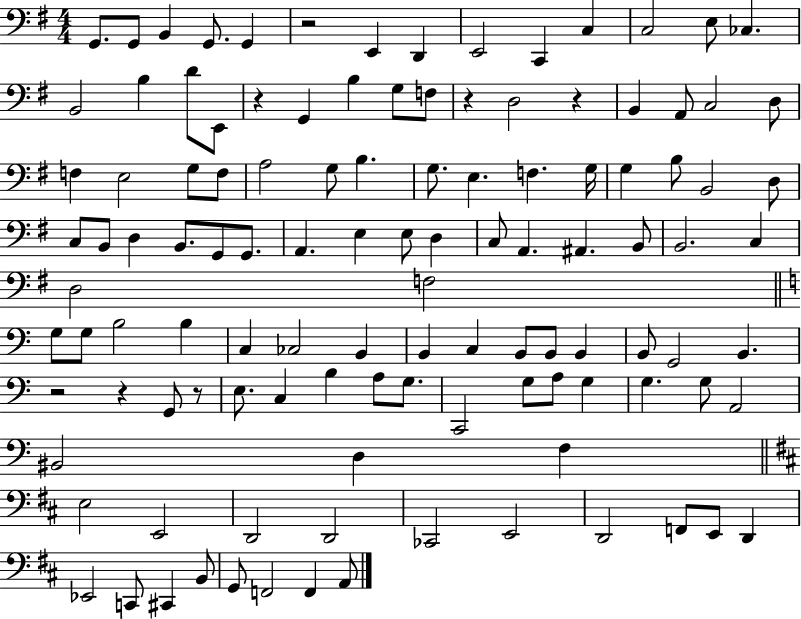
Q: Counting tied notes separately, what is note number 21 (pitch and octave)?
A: F3